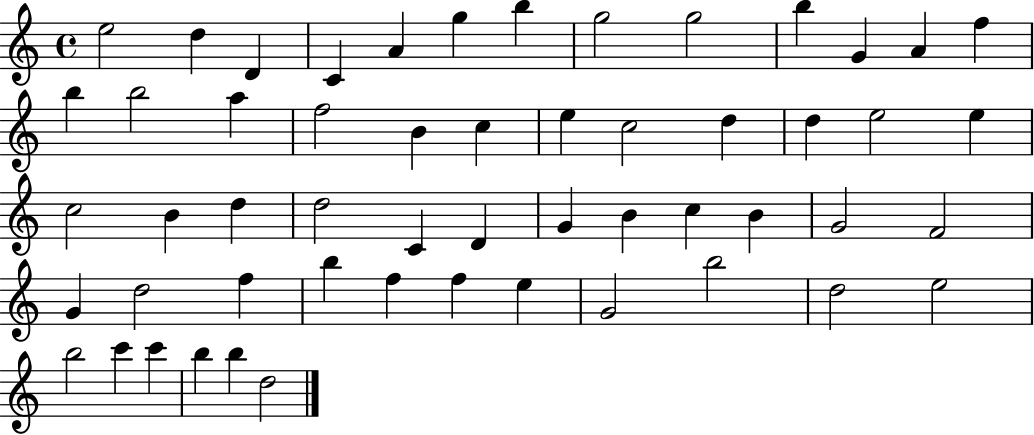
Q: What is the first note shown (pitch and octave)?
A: E5